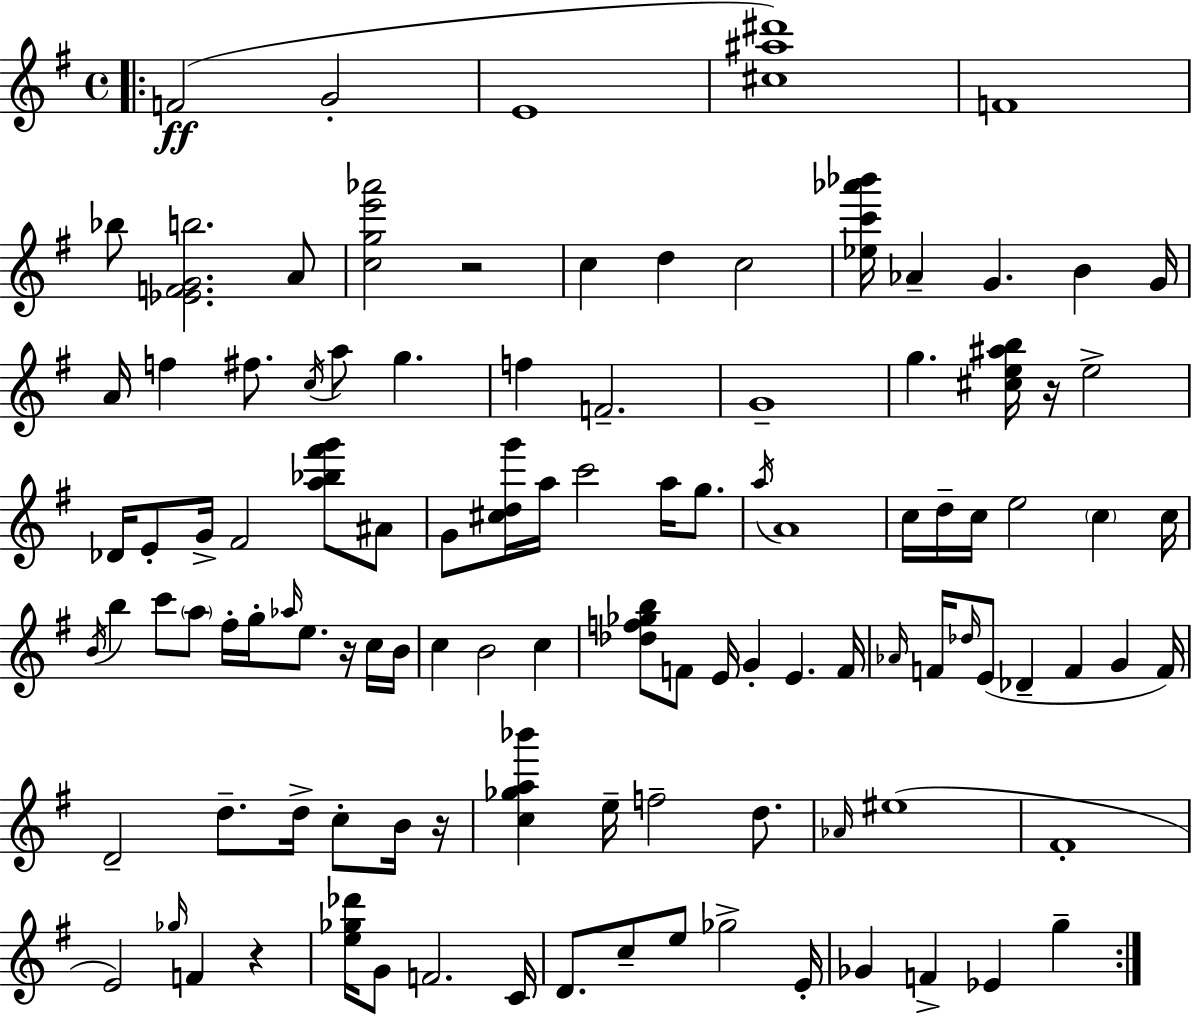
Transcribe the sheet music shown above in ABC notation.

X:1
T:
M:C
L:1/8
K:Em
|: (!ff!=F4 .G4 | E8 | [^c^a^d']8) | =F8 |
_b [_E=FG=b]6 A | [cge'_a']4 z4 | c2 d2 c4 | [_ec'_a'_b']/2 !tenuto!_A2 G3 =B2 G/2 |
A/2 =f2 ^f3/2 {/c/2} a g3 | =f2 !tenuto!=F6 | !tenuto!G8 | g3 [^ce^ab]/2 z/2 !accent!e4 |
_D/2 .E !accent!G/2 F4 [a_bf'g'] ^A | G [^cdg']/2 a/2 =c'4 a/2 g3/2 | {/a/2} A8 | c/2 !tenuto!d/2 c/2 e4 c2 c/2 |
{/B/2} b2 c' a .f/2 .g/2 {_a/2} e3/2 z/2 c/2 B/2 | c2 B4 c2 | [_d=f_gb] =F E/2 .=G2 E3 =F/2 | {_A/2} =F/2 {_d/2} (E !tenuto!_D2 =F2 G2 =F/2) |
!tenuto!D4 !tenuto!d3/2 !accent!d/2 .c B/2 z/2 | [c_ga_b']2 !tenuto!e/2 !tenuto!=f4 d3/2 | {_A/2} (^e8 | .F8 |
E4) {_g/2} =F2 z2 | [e_g_d']/2 =G =F6 C/2 | D3/2 !tenuto!c e !accent!_g4 .E/2 | _G2 !accent!=F2 _E2 !tenuto!=g2 :|